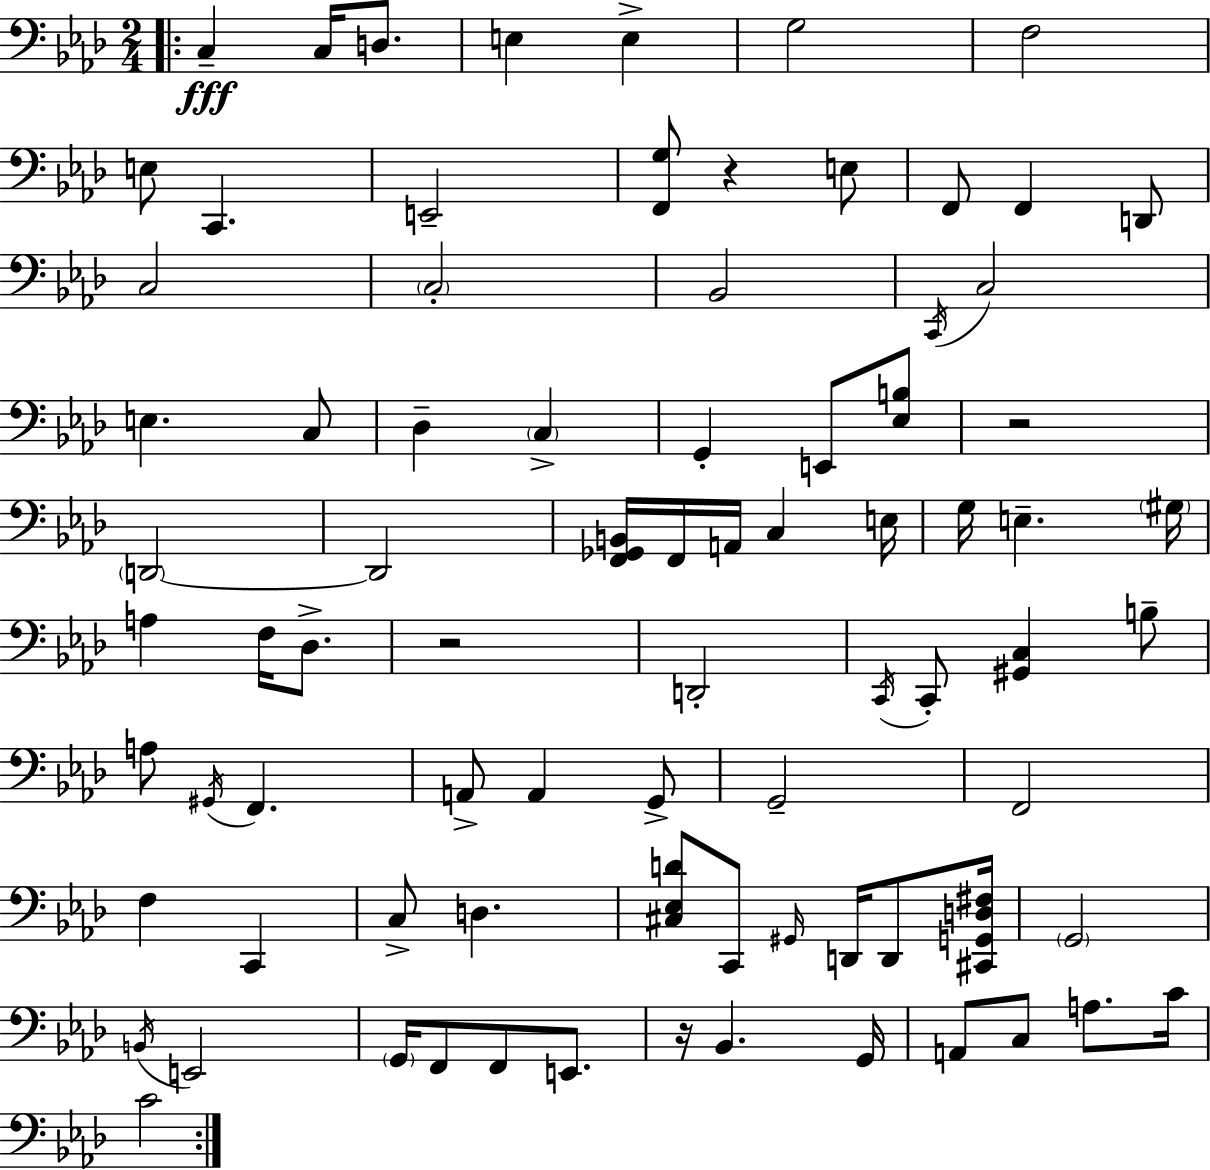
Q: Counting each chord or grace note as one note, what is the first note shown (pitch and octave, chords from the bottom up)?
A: C3